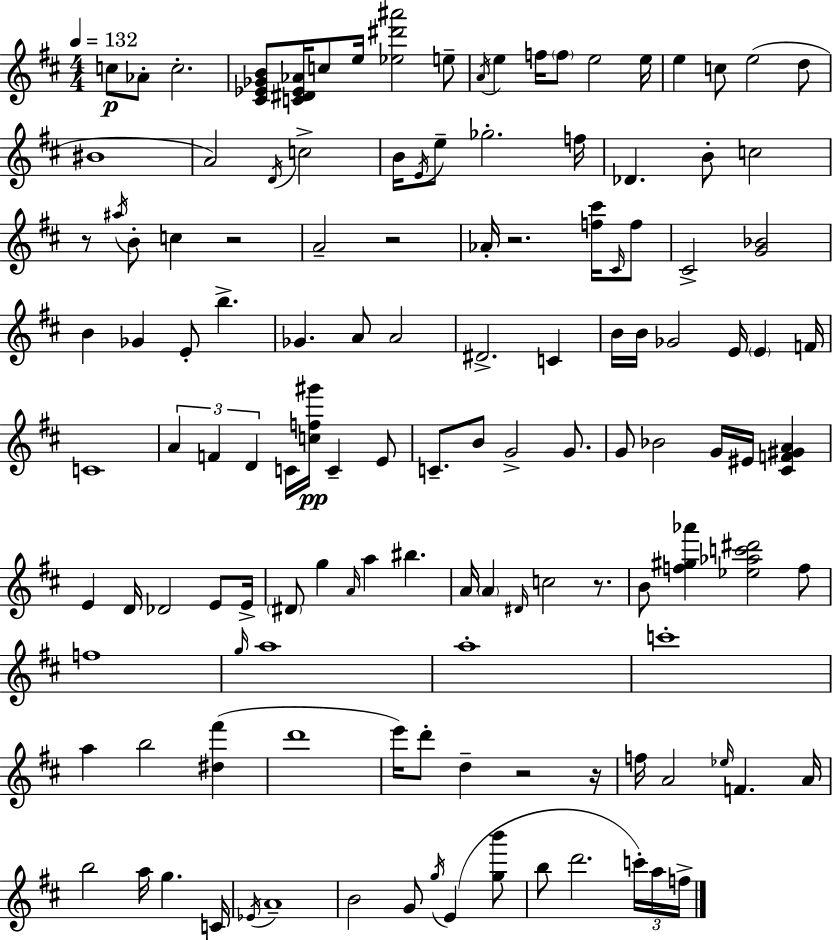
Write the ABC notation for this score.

X:1
T:
M:4/4
L:1/8
Q:1/4=132
K:D
!p!=c ._A .=c6 | [C_E_GB] [=C^D_E_A]/2 =c =e/2 [_e^d'^a']4 !tenuto!=e | {/A/2} e2 =f/2 =f e4 e/2 | e2 =c (e4 d |
^B8 | A4) {/D/2} !accent!=c4 | B/2 {/E/2} !tenuto!e ._g6 =f/2 | _D3 .B =c4 |
z {/^a/2} .B =c2 z4 | !tenuto!A4 z4 | ._A/2 z6 [=fc']/2 {C/2} =f | !accent!C4 [G_B]4 |
B2 _G2 .E !accent!b3 | _G3 A A4 | !accent!^D6 =C2 | B/2 B/2 _G4 E/2 E2 =F/2 |
=C8 | (3A2 =F2 D2 =C/2 !pp![=c=f^g']/2 !tenuto!=C2 E | !tenuto!=C3/2 B !accent!G4 G3/2 | G _B4 G/2 ^E/2 [C=F^GA]2 |
E2 D/2 _D4 E !accent!E/2 | ^D g2 {A/2} a2 ^b3 | A/2 A2 {^D/2} =c4 z3/2 | B [=f^g_a']2 [_e_a=c'^d']4 =f |
=f8 | {g/2} a8 | .a8 | .=c'8 |
a2 b4 ([^df']2 | d'8 | e'/2) .d' !tenuto!d2 z4 z/2 | =f/2 A4 {_e/2} =F3 A/2 |
b4 a/2 g3 =C/2 | {/_E/2} !tenuto!A8 | B4 G {/g/2} (E2 [gb'] | b d'6 (3.=c'/2) a/2 !accent!=f/2 |]